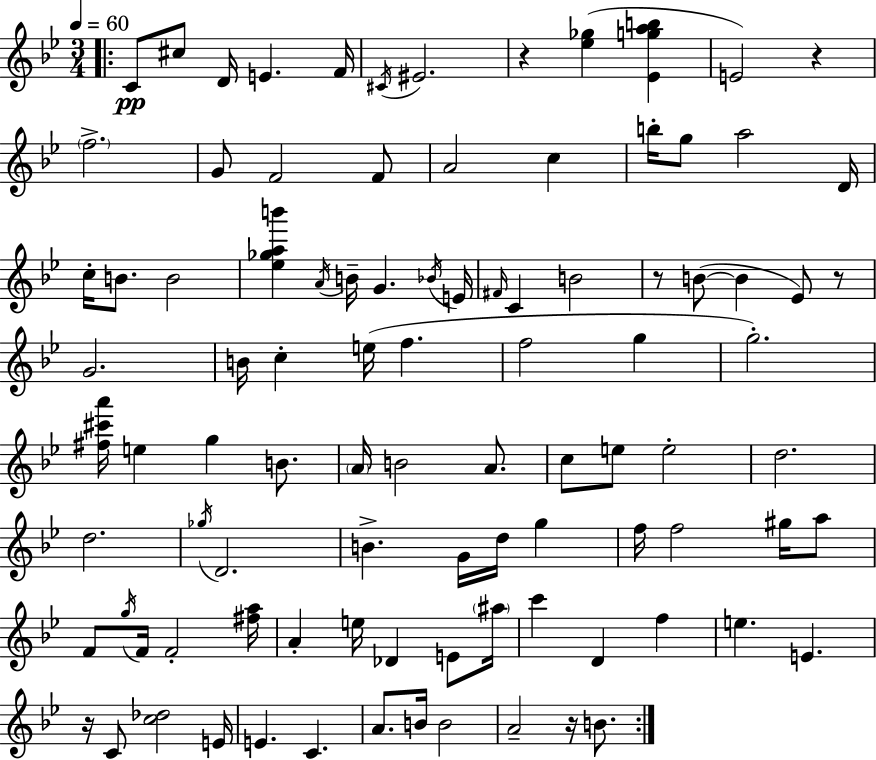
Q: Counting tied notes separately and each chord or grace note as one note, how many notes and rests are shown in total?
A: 96